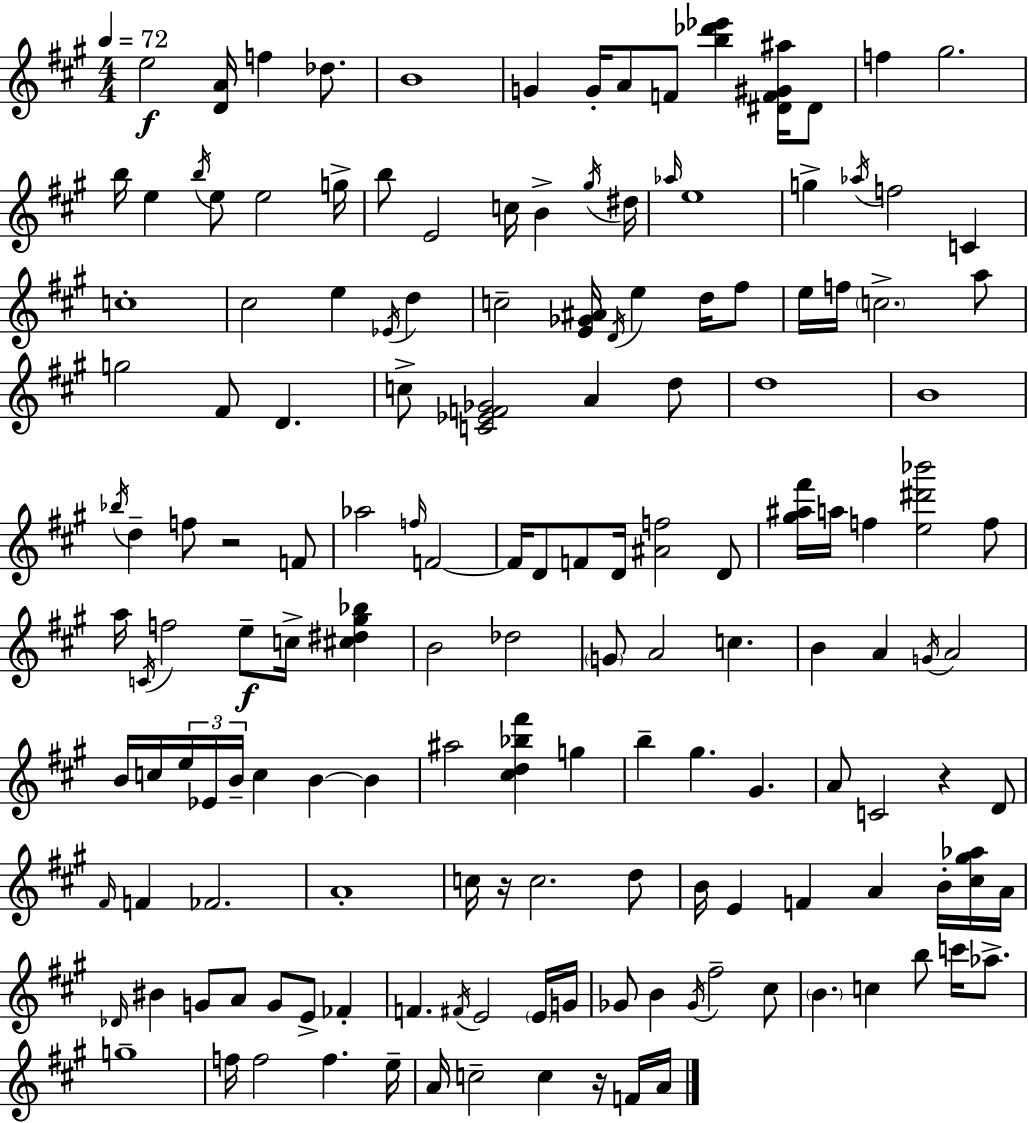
{
  \clef treble
  \numericTimeSignature
  \time 4/4
  \key a \major
  \tempo 4 = 72
  e''2\f <d' a'>16 f''4 des''8. | b'1 | g'4 g'16-. a'8 f'8 <b'' des''' ees'''>4 <dis' f' gis' ais''>16 dis'8 | f''4 gis''2. | \break b''16 e''4 \acciaccatura { b''16 } e''8 e''2 g''16-> | b''8 e'2 c''16 b'4-> \acciaccatura { gis''16 } dis''16 | \grace { aes''16 } e''1 | g''4-> \acciaccatura { aes''16 } f''2 c'4 | \break c''1-. | cis''2 e''4 \acciaccatura { ees'16 } d''4 | c''2-- <e' ges' ais'>16 \acciaccatura { d'16 } e''4 d''16 fis''8 | e''16 f''16 \parenthesize c''2.-> a''8 | \break g''2 fis'8 d'4. | c''8-> <c' ees' f' ges'>2 a'4 d''8 | d''1 | b'1 | \break \acciaccatura { bes''16 } d''4-- f''8 r2 f'8 | aes''2 \grace { f''16 } f'2~ | f'16 d'8 f'8 d'16 <ais' f''>2 d'8 | <gis'' ais'' fis'''>16 a''16 f''4 <e'' dis''' bes'''>2 f''8 | \break a''16 \acciaccatura { c'16 } f''2 e''8--\f c''16-> <cis'' dis'' gis'' bes''>4 | b'2 des''2 | \parenthesize g'8 a'2 c''4. | b'4 a'4 \acciaccatura { g'16 } a'2 | \break b'16 c''16 \tuplet 3/2 { e''16 ees'16 b'16-- } c''4 b'4~ b'4 | ais''2 <cis'' d'' bes'' fis'''>4 g''4 | b''4-- gis''4. gis'4. | a'8 c'2 r4 d'8 | \break \grace { fis'16 } f'4 fes'2. | a'1-. | c''16 r16 c''2. d''8 | b'16 e'4 f'4 a'4 b'16-. <cis'' gis'' aes''>16 a'16 | \break \grace { des'16 } bis'4 g'8 a'8 g'8 e'8-> fes'4-. | f'4. \acciaccatura { fis'16 } e'2 \parenthesize e'16 g'16 | ges'8 b'4 \acciaccatura { ges'16 } fis''2-- cis''8 | \parenthesize b'4. c''4 b''8 c'''16 aes''8.-> | \break g''1-- | f''16 f''2 f''4. e''16-- | a'16 c''2-- c''4 r16 f'16 a'16 | \bar "|."
}